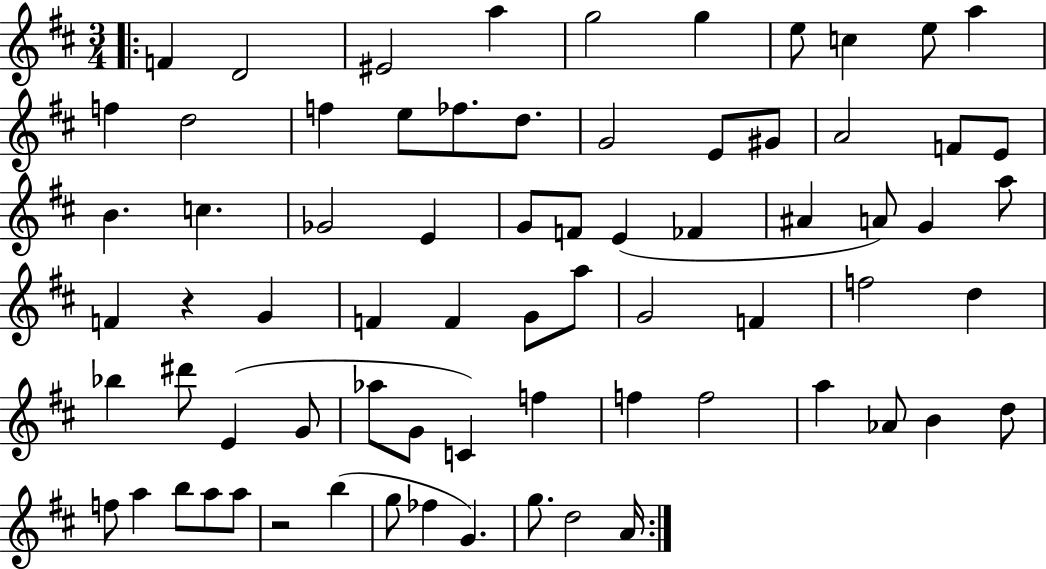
{
  \clef treble
  \numericTimeSignature
  \time 3/4
  \key d \major
  \repeat volta 2 { \bar ".|:" f'4 d'2 | eis'2 a''4 | g''2 g''4 | e''8 c''4 e''8 a''4 | \break f''4 d''2 | f''4 e''8 fes''8. d''8. | g'2 e'8 gis'8 | a'2 f'8 e'8 | \break b'4. c''4. | ges'2 e'4 | g'8 f'8 e'4( fes'4 | ais'4 a'8) g'4 a''8 | \break f'4 r4 g'4 | f'4 f'4 g'8 a''8 | g'2 f'4 | f''2 d''4 | \break bes''4 dis'''8 e'4( g'8 | aes''8 g'8 c'4) f''4 | f''4 f''2 | a''4 aes'8 b'4 d''8 | \break f''8 a''4 b''8 a''8 a''8 | r2 b''4( | g''8 fes''4 g'4.) | g''8. d''2 a'16 | \break }
}